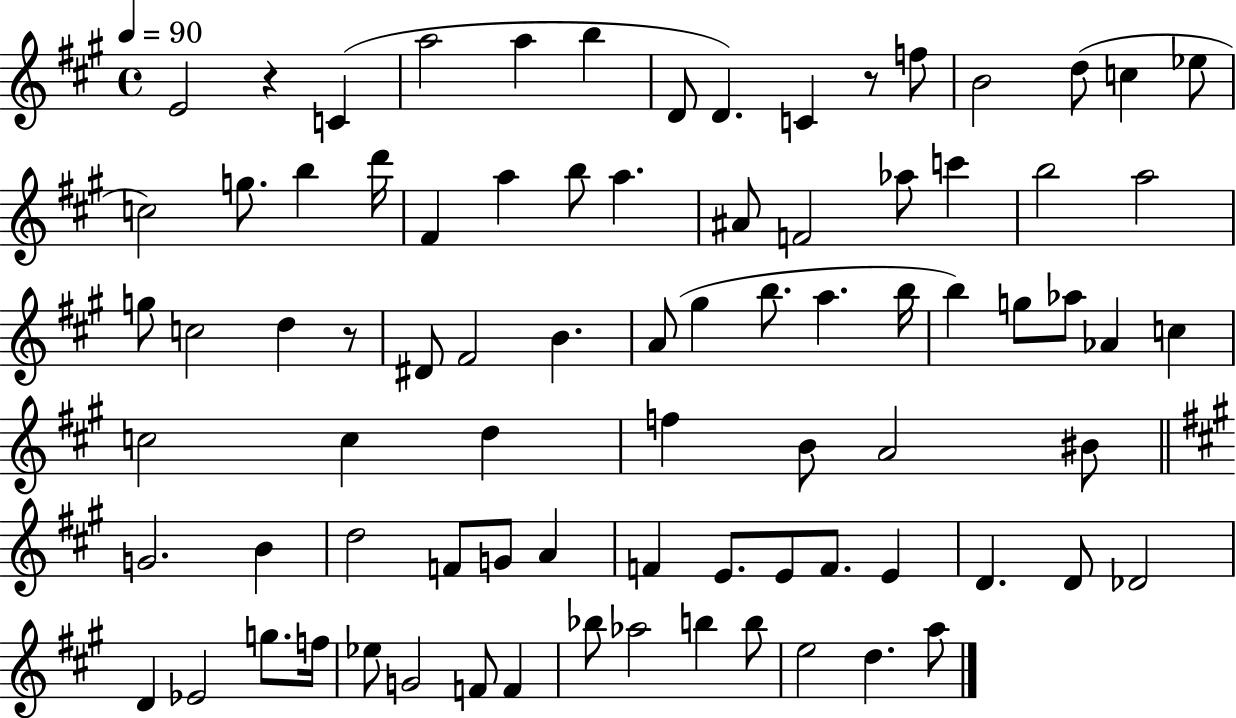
E4/h R/q C4/q A5/h A5/q B5/q D4/e D4/q. C4/q R/e F5/e B4/h D5/e C5/q Eb5/e C5/h G5/e. B5/q D6/s F#4/q A5/q B5/e A5/q. A#4/e F4/h Ab5/e C6/q B5/h A5/h G5/e C5/h D5/q R/e D#4/e F#4/h B4/q. A4/e G#5/q B5/e. A5/q. B5/s B5/q G5/e Ab5/e Ab4/q C5/q C5/h C5/q D5/q F5/q B4/e A4/h B#4/e G4/h. B4/q D5/h F4/e G4/e A4/q F4/q E4/e. E4/e F4/e. E4/q D4/q. D4/e Db4/h D4/q Eb4/h G5/e. F5/s Eb5/e G4/h F4/e F4/q Bb5/e Ab5/h B5/q B5/e E5/h D5/q. A5/e